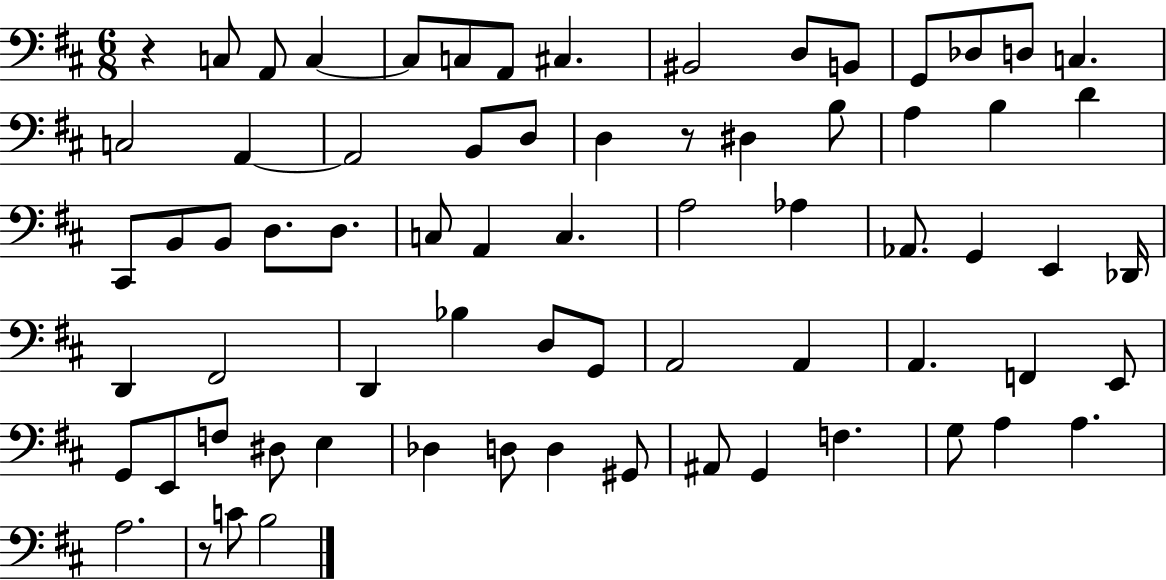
X:1
T:
M:6/8
L:1/8
K:D clef=bass
z2 =C, A,, =C,2- | =C, =C, A,, ^C,3 | ^B,,4 D, =B,, | G,, _D, =D, =C,3 |
=C,4 A,,2- | A,,4 B,, D, | D,2 z ^D,2 B, | A,2 B,2 D2 |
C,, B,, B,, D,3/2 D,3/2 | =C, A,,2 =C,3 | A,4 _A,2 | _A,,3/2 G,,2 E,,2 _D,,/2 |
D,,2 F,,4 | D,,2 _B,2 D, G,, | A,,4 A,,2 | A,,3 =F,,2 E,, |
G,, E,, =F, ^D, E,2 | _D,2 =D, =D,2 ^G,, | ^A,, G,,2 =F,3 | G, A,2 A,3 |
A,6 | z =C B,4 |]